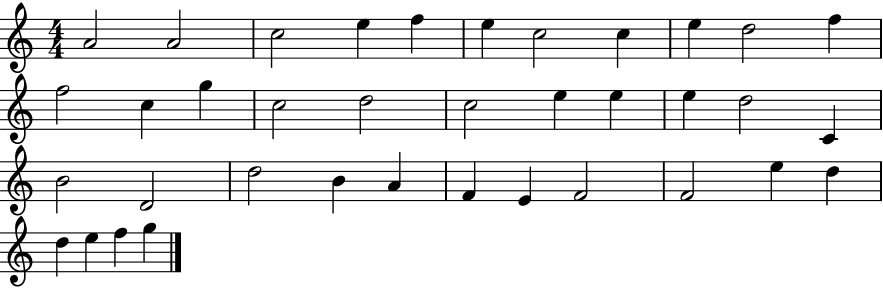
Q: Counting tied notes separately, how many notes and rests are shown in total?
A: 37